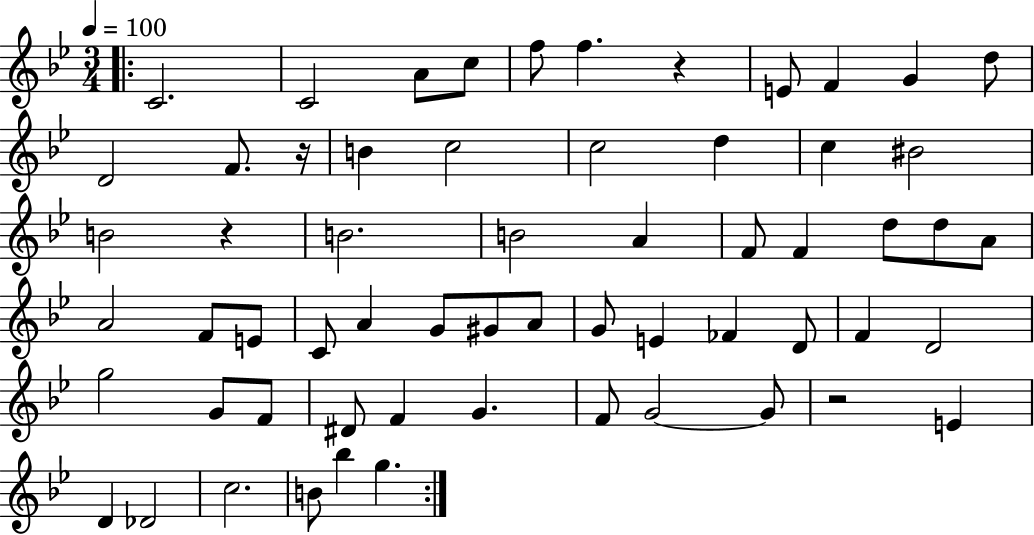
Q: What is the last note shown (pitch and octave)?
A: G5